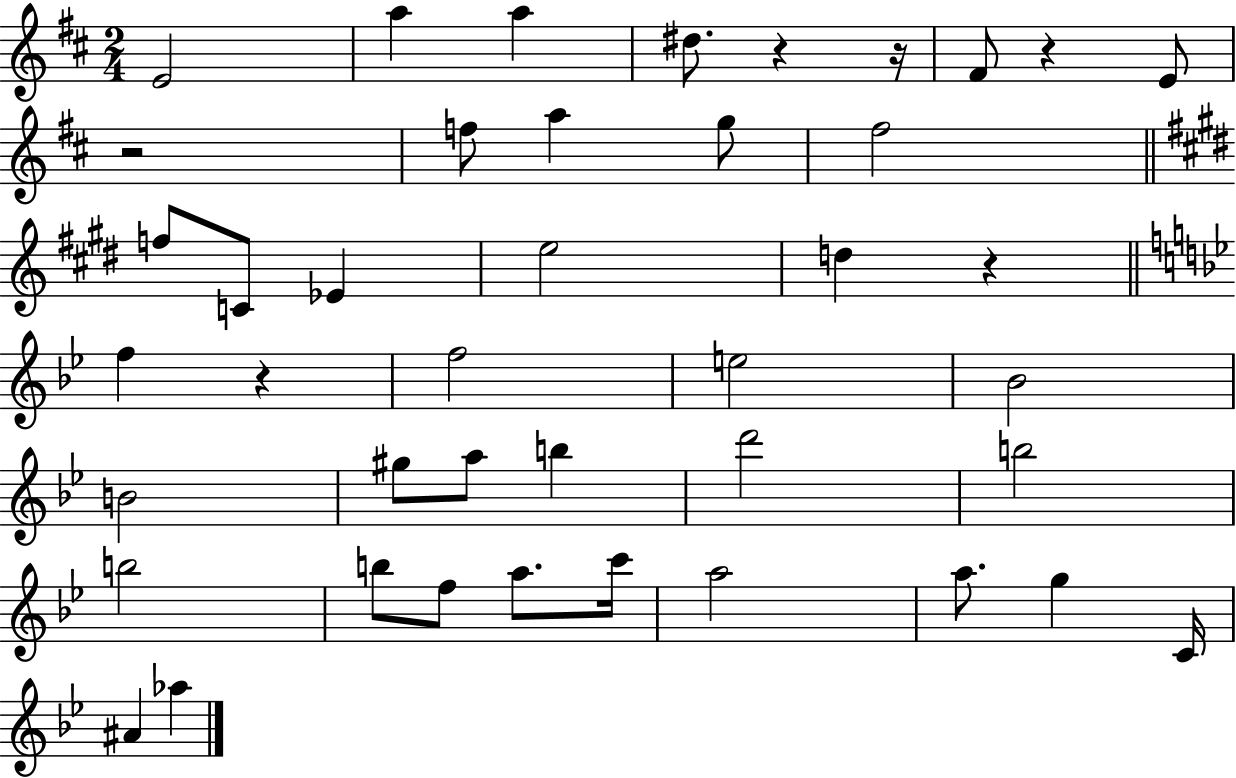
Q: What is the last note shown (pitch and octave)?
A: Ab5